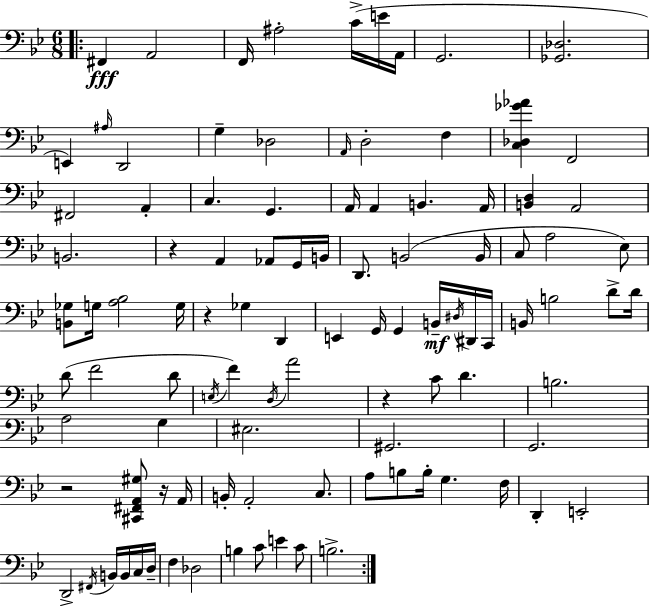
{
  \clef bass
  \numericTimeSignature
  \time 6/8
  \key g \minor
  \repeat volta 2 { \bar ".|:" fis,4\fff a,2 | f,16 ais2-. c'16->( e'16 a,16 | g,2. | <ges, des>2. | \break e,4) \grace { ais16 } d,2 | g4-- des2 | \grace { a,16 } d2-. f4 | <c des ges' aes'>4 f,2 | \break fis,2 a,4-. | c4. g,4. | a,16 a,4 b,4. a,16 | <b, d>4 a,2 | \break b,2. | r4 a,4 aes,8 g,16 b,16 | d,8. b,2( b,16 | c8 a2 ees8) | \break <b, ges>8 g16 <a bes>2 g16 | r4 ges4 d,4 | e,4 g,16 g,4 b,16--\mf \acciaccatura { dis16 } dis,16 c,16 | b,16 b2 d'8-> d'16 | \break d'8( f'2 d'8 | \acciaccatura { e16 }) f'4 \acciaccatura { d16 } a'2 | r4 c'8 d'4. | b2. | \break a2 g4 | eis2. | gis,2. | g,2. | \break r2 <cis, fis, a, gis>8 r16 a,16 | b,16-. a,2-. c8. | a8 b8 b16-. g4. f16 | d,4-. e,2-. | \break d,2-> \acciaccatura { fis,16 } b,16 b,16 c16 d16-- | f4 des2 | b4 c'8 e'4 c'8 | b2.-> | \break }
}